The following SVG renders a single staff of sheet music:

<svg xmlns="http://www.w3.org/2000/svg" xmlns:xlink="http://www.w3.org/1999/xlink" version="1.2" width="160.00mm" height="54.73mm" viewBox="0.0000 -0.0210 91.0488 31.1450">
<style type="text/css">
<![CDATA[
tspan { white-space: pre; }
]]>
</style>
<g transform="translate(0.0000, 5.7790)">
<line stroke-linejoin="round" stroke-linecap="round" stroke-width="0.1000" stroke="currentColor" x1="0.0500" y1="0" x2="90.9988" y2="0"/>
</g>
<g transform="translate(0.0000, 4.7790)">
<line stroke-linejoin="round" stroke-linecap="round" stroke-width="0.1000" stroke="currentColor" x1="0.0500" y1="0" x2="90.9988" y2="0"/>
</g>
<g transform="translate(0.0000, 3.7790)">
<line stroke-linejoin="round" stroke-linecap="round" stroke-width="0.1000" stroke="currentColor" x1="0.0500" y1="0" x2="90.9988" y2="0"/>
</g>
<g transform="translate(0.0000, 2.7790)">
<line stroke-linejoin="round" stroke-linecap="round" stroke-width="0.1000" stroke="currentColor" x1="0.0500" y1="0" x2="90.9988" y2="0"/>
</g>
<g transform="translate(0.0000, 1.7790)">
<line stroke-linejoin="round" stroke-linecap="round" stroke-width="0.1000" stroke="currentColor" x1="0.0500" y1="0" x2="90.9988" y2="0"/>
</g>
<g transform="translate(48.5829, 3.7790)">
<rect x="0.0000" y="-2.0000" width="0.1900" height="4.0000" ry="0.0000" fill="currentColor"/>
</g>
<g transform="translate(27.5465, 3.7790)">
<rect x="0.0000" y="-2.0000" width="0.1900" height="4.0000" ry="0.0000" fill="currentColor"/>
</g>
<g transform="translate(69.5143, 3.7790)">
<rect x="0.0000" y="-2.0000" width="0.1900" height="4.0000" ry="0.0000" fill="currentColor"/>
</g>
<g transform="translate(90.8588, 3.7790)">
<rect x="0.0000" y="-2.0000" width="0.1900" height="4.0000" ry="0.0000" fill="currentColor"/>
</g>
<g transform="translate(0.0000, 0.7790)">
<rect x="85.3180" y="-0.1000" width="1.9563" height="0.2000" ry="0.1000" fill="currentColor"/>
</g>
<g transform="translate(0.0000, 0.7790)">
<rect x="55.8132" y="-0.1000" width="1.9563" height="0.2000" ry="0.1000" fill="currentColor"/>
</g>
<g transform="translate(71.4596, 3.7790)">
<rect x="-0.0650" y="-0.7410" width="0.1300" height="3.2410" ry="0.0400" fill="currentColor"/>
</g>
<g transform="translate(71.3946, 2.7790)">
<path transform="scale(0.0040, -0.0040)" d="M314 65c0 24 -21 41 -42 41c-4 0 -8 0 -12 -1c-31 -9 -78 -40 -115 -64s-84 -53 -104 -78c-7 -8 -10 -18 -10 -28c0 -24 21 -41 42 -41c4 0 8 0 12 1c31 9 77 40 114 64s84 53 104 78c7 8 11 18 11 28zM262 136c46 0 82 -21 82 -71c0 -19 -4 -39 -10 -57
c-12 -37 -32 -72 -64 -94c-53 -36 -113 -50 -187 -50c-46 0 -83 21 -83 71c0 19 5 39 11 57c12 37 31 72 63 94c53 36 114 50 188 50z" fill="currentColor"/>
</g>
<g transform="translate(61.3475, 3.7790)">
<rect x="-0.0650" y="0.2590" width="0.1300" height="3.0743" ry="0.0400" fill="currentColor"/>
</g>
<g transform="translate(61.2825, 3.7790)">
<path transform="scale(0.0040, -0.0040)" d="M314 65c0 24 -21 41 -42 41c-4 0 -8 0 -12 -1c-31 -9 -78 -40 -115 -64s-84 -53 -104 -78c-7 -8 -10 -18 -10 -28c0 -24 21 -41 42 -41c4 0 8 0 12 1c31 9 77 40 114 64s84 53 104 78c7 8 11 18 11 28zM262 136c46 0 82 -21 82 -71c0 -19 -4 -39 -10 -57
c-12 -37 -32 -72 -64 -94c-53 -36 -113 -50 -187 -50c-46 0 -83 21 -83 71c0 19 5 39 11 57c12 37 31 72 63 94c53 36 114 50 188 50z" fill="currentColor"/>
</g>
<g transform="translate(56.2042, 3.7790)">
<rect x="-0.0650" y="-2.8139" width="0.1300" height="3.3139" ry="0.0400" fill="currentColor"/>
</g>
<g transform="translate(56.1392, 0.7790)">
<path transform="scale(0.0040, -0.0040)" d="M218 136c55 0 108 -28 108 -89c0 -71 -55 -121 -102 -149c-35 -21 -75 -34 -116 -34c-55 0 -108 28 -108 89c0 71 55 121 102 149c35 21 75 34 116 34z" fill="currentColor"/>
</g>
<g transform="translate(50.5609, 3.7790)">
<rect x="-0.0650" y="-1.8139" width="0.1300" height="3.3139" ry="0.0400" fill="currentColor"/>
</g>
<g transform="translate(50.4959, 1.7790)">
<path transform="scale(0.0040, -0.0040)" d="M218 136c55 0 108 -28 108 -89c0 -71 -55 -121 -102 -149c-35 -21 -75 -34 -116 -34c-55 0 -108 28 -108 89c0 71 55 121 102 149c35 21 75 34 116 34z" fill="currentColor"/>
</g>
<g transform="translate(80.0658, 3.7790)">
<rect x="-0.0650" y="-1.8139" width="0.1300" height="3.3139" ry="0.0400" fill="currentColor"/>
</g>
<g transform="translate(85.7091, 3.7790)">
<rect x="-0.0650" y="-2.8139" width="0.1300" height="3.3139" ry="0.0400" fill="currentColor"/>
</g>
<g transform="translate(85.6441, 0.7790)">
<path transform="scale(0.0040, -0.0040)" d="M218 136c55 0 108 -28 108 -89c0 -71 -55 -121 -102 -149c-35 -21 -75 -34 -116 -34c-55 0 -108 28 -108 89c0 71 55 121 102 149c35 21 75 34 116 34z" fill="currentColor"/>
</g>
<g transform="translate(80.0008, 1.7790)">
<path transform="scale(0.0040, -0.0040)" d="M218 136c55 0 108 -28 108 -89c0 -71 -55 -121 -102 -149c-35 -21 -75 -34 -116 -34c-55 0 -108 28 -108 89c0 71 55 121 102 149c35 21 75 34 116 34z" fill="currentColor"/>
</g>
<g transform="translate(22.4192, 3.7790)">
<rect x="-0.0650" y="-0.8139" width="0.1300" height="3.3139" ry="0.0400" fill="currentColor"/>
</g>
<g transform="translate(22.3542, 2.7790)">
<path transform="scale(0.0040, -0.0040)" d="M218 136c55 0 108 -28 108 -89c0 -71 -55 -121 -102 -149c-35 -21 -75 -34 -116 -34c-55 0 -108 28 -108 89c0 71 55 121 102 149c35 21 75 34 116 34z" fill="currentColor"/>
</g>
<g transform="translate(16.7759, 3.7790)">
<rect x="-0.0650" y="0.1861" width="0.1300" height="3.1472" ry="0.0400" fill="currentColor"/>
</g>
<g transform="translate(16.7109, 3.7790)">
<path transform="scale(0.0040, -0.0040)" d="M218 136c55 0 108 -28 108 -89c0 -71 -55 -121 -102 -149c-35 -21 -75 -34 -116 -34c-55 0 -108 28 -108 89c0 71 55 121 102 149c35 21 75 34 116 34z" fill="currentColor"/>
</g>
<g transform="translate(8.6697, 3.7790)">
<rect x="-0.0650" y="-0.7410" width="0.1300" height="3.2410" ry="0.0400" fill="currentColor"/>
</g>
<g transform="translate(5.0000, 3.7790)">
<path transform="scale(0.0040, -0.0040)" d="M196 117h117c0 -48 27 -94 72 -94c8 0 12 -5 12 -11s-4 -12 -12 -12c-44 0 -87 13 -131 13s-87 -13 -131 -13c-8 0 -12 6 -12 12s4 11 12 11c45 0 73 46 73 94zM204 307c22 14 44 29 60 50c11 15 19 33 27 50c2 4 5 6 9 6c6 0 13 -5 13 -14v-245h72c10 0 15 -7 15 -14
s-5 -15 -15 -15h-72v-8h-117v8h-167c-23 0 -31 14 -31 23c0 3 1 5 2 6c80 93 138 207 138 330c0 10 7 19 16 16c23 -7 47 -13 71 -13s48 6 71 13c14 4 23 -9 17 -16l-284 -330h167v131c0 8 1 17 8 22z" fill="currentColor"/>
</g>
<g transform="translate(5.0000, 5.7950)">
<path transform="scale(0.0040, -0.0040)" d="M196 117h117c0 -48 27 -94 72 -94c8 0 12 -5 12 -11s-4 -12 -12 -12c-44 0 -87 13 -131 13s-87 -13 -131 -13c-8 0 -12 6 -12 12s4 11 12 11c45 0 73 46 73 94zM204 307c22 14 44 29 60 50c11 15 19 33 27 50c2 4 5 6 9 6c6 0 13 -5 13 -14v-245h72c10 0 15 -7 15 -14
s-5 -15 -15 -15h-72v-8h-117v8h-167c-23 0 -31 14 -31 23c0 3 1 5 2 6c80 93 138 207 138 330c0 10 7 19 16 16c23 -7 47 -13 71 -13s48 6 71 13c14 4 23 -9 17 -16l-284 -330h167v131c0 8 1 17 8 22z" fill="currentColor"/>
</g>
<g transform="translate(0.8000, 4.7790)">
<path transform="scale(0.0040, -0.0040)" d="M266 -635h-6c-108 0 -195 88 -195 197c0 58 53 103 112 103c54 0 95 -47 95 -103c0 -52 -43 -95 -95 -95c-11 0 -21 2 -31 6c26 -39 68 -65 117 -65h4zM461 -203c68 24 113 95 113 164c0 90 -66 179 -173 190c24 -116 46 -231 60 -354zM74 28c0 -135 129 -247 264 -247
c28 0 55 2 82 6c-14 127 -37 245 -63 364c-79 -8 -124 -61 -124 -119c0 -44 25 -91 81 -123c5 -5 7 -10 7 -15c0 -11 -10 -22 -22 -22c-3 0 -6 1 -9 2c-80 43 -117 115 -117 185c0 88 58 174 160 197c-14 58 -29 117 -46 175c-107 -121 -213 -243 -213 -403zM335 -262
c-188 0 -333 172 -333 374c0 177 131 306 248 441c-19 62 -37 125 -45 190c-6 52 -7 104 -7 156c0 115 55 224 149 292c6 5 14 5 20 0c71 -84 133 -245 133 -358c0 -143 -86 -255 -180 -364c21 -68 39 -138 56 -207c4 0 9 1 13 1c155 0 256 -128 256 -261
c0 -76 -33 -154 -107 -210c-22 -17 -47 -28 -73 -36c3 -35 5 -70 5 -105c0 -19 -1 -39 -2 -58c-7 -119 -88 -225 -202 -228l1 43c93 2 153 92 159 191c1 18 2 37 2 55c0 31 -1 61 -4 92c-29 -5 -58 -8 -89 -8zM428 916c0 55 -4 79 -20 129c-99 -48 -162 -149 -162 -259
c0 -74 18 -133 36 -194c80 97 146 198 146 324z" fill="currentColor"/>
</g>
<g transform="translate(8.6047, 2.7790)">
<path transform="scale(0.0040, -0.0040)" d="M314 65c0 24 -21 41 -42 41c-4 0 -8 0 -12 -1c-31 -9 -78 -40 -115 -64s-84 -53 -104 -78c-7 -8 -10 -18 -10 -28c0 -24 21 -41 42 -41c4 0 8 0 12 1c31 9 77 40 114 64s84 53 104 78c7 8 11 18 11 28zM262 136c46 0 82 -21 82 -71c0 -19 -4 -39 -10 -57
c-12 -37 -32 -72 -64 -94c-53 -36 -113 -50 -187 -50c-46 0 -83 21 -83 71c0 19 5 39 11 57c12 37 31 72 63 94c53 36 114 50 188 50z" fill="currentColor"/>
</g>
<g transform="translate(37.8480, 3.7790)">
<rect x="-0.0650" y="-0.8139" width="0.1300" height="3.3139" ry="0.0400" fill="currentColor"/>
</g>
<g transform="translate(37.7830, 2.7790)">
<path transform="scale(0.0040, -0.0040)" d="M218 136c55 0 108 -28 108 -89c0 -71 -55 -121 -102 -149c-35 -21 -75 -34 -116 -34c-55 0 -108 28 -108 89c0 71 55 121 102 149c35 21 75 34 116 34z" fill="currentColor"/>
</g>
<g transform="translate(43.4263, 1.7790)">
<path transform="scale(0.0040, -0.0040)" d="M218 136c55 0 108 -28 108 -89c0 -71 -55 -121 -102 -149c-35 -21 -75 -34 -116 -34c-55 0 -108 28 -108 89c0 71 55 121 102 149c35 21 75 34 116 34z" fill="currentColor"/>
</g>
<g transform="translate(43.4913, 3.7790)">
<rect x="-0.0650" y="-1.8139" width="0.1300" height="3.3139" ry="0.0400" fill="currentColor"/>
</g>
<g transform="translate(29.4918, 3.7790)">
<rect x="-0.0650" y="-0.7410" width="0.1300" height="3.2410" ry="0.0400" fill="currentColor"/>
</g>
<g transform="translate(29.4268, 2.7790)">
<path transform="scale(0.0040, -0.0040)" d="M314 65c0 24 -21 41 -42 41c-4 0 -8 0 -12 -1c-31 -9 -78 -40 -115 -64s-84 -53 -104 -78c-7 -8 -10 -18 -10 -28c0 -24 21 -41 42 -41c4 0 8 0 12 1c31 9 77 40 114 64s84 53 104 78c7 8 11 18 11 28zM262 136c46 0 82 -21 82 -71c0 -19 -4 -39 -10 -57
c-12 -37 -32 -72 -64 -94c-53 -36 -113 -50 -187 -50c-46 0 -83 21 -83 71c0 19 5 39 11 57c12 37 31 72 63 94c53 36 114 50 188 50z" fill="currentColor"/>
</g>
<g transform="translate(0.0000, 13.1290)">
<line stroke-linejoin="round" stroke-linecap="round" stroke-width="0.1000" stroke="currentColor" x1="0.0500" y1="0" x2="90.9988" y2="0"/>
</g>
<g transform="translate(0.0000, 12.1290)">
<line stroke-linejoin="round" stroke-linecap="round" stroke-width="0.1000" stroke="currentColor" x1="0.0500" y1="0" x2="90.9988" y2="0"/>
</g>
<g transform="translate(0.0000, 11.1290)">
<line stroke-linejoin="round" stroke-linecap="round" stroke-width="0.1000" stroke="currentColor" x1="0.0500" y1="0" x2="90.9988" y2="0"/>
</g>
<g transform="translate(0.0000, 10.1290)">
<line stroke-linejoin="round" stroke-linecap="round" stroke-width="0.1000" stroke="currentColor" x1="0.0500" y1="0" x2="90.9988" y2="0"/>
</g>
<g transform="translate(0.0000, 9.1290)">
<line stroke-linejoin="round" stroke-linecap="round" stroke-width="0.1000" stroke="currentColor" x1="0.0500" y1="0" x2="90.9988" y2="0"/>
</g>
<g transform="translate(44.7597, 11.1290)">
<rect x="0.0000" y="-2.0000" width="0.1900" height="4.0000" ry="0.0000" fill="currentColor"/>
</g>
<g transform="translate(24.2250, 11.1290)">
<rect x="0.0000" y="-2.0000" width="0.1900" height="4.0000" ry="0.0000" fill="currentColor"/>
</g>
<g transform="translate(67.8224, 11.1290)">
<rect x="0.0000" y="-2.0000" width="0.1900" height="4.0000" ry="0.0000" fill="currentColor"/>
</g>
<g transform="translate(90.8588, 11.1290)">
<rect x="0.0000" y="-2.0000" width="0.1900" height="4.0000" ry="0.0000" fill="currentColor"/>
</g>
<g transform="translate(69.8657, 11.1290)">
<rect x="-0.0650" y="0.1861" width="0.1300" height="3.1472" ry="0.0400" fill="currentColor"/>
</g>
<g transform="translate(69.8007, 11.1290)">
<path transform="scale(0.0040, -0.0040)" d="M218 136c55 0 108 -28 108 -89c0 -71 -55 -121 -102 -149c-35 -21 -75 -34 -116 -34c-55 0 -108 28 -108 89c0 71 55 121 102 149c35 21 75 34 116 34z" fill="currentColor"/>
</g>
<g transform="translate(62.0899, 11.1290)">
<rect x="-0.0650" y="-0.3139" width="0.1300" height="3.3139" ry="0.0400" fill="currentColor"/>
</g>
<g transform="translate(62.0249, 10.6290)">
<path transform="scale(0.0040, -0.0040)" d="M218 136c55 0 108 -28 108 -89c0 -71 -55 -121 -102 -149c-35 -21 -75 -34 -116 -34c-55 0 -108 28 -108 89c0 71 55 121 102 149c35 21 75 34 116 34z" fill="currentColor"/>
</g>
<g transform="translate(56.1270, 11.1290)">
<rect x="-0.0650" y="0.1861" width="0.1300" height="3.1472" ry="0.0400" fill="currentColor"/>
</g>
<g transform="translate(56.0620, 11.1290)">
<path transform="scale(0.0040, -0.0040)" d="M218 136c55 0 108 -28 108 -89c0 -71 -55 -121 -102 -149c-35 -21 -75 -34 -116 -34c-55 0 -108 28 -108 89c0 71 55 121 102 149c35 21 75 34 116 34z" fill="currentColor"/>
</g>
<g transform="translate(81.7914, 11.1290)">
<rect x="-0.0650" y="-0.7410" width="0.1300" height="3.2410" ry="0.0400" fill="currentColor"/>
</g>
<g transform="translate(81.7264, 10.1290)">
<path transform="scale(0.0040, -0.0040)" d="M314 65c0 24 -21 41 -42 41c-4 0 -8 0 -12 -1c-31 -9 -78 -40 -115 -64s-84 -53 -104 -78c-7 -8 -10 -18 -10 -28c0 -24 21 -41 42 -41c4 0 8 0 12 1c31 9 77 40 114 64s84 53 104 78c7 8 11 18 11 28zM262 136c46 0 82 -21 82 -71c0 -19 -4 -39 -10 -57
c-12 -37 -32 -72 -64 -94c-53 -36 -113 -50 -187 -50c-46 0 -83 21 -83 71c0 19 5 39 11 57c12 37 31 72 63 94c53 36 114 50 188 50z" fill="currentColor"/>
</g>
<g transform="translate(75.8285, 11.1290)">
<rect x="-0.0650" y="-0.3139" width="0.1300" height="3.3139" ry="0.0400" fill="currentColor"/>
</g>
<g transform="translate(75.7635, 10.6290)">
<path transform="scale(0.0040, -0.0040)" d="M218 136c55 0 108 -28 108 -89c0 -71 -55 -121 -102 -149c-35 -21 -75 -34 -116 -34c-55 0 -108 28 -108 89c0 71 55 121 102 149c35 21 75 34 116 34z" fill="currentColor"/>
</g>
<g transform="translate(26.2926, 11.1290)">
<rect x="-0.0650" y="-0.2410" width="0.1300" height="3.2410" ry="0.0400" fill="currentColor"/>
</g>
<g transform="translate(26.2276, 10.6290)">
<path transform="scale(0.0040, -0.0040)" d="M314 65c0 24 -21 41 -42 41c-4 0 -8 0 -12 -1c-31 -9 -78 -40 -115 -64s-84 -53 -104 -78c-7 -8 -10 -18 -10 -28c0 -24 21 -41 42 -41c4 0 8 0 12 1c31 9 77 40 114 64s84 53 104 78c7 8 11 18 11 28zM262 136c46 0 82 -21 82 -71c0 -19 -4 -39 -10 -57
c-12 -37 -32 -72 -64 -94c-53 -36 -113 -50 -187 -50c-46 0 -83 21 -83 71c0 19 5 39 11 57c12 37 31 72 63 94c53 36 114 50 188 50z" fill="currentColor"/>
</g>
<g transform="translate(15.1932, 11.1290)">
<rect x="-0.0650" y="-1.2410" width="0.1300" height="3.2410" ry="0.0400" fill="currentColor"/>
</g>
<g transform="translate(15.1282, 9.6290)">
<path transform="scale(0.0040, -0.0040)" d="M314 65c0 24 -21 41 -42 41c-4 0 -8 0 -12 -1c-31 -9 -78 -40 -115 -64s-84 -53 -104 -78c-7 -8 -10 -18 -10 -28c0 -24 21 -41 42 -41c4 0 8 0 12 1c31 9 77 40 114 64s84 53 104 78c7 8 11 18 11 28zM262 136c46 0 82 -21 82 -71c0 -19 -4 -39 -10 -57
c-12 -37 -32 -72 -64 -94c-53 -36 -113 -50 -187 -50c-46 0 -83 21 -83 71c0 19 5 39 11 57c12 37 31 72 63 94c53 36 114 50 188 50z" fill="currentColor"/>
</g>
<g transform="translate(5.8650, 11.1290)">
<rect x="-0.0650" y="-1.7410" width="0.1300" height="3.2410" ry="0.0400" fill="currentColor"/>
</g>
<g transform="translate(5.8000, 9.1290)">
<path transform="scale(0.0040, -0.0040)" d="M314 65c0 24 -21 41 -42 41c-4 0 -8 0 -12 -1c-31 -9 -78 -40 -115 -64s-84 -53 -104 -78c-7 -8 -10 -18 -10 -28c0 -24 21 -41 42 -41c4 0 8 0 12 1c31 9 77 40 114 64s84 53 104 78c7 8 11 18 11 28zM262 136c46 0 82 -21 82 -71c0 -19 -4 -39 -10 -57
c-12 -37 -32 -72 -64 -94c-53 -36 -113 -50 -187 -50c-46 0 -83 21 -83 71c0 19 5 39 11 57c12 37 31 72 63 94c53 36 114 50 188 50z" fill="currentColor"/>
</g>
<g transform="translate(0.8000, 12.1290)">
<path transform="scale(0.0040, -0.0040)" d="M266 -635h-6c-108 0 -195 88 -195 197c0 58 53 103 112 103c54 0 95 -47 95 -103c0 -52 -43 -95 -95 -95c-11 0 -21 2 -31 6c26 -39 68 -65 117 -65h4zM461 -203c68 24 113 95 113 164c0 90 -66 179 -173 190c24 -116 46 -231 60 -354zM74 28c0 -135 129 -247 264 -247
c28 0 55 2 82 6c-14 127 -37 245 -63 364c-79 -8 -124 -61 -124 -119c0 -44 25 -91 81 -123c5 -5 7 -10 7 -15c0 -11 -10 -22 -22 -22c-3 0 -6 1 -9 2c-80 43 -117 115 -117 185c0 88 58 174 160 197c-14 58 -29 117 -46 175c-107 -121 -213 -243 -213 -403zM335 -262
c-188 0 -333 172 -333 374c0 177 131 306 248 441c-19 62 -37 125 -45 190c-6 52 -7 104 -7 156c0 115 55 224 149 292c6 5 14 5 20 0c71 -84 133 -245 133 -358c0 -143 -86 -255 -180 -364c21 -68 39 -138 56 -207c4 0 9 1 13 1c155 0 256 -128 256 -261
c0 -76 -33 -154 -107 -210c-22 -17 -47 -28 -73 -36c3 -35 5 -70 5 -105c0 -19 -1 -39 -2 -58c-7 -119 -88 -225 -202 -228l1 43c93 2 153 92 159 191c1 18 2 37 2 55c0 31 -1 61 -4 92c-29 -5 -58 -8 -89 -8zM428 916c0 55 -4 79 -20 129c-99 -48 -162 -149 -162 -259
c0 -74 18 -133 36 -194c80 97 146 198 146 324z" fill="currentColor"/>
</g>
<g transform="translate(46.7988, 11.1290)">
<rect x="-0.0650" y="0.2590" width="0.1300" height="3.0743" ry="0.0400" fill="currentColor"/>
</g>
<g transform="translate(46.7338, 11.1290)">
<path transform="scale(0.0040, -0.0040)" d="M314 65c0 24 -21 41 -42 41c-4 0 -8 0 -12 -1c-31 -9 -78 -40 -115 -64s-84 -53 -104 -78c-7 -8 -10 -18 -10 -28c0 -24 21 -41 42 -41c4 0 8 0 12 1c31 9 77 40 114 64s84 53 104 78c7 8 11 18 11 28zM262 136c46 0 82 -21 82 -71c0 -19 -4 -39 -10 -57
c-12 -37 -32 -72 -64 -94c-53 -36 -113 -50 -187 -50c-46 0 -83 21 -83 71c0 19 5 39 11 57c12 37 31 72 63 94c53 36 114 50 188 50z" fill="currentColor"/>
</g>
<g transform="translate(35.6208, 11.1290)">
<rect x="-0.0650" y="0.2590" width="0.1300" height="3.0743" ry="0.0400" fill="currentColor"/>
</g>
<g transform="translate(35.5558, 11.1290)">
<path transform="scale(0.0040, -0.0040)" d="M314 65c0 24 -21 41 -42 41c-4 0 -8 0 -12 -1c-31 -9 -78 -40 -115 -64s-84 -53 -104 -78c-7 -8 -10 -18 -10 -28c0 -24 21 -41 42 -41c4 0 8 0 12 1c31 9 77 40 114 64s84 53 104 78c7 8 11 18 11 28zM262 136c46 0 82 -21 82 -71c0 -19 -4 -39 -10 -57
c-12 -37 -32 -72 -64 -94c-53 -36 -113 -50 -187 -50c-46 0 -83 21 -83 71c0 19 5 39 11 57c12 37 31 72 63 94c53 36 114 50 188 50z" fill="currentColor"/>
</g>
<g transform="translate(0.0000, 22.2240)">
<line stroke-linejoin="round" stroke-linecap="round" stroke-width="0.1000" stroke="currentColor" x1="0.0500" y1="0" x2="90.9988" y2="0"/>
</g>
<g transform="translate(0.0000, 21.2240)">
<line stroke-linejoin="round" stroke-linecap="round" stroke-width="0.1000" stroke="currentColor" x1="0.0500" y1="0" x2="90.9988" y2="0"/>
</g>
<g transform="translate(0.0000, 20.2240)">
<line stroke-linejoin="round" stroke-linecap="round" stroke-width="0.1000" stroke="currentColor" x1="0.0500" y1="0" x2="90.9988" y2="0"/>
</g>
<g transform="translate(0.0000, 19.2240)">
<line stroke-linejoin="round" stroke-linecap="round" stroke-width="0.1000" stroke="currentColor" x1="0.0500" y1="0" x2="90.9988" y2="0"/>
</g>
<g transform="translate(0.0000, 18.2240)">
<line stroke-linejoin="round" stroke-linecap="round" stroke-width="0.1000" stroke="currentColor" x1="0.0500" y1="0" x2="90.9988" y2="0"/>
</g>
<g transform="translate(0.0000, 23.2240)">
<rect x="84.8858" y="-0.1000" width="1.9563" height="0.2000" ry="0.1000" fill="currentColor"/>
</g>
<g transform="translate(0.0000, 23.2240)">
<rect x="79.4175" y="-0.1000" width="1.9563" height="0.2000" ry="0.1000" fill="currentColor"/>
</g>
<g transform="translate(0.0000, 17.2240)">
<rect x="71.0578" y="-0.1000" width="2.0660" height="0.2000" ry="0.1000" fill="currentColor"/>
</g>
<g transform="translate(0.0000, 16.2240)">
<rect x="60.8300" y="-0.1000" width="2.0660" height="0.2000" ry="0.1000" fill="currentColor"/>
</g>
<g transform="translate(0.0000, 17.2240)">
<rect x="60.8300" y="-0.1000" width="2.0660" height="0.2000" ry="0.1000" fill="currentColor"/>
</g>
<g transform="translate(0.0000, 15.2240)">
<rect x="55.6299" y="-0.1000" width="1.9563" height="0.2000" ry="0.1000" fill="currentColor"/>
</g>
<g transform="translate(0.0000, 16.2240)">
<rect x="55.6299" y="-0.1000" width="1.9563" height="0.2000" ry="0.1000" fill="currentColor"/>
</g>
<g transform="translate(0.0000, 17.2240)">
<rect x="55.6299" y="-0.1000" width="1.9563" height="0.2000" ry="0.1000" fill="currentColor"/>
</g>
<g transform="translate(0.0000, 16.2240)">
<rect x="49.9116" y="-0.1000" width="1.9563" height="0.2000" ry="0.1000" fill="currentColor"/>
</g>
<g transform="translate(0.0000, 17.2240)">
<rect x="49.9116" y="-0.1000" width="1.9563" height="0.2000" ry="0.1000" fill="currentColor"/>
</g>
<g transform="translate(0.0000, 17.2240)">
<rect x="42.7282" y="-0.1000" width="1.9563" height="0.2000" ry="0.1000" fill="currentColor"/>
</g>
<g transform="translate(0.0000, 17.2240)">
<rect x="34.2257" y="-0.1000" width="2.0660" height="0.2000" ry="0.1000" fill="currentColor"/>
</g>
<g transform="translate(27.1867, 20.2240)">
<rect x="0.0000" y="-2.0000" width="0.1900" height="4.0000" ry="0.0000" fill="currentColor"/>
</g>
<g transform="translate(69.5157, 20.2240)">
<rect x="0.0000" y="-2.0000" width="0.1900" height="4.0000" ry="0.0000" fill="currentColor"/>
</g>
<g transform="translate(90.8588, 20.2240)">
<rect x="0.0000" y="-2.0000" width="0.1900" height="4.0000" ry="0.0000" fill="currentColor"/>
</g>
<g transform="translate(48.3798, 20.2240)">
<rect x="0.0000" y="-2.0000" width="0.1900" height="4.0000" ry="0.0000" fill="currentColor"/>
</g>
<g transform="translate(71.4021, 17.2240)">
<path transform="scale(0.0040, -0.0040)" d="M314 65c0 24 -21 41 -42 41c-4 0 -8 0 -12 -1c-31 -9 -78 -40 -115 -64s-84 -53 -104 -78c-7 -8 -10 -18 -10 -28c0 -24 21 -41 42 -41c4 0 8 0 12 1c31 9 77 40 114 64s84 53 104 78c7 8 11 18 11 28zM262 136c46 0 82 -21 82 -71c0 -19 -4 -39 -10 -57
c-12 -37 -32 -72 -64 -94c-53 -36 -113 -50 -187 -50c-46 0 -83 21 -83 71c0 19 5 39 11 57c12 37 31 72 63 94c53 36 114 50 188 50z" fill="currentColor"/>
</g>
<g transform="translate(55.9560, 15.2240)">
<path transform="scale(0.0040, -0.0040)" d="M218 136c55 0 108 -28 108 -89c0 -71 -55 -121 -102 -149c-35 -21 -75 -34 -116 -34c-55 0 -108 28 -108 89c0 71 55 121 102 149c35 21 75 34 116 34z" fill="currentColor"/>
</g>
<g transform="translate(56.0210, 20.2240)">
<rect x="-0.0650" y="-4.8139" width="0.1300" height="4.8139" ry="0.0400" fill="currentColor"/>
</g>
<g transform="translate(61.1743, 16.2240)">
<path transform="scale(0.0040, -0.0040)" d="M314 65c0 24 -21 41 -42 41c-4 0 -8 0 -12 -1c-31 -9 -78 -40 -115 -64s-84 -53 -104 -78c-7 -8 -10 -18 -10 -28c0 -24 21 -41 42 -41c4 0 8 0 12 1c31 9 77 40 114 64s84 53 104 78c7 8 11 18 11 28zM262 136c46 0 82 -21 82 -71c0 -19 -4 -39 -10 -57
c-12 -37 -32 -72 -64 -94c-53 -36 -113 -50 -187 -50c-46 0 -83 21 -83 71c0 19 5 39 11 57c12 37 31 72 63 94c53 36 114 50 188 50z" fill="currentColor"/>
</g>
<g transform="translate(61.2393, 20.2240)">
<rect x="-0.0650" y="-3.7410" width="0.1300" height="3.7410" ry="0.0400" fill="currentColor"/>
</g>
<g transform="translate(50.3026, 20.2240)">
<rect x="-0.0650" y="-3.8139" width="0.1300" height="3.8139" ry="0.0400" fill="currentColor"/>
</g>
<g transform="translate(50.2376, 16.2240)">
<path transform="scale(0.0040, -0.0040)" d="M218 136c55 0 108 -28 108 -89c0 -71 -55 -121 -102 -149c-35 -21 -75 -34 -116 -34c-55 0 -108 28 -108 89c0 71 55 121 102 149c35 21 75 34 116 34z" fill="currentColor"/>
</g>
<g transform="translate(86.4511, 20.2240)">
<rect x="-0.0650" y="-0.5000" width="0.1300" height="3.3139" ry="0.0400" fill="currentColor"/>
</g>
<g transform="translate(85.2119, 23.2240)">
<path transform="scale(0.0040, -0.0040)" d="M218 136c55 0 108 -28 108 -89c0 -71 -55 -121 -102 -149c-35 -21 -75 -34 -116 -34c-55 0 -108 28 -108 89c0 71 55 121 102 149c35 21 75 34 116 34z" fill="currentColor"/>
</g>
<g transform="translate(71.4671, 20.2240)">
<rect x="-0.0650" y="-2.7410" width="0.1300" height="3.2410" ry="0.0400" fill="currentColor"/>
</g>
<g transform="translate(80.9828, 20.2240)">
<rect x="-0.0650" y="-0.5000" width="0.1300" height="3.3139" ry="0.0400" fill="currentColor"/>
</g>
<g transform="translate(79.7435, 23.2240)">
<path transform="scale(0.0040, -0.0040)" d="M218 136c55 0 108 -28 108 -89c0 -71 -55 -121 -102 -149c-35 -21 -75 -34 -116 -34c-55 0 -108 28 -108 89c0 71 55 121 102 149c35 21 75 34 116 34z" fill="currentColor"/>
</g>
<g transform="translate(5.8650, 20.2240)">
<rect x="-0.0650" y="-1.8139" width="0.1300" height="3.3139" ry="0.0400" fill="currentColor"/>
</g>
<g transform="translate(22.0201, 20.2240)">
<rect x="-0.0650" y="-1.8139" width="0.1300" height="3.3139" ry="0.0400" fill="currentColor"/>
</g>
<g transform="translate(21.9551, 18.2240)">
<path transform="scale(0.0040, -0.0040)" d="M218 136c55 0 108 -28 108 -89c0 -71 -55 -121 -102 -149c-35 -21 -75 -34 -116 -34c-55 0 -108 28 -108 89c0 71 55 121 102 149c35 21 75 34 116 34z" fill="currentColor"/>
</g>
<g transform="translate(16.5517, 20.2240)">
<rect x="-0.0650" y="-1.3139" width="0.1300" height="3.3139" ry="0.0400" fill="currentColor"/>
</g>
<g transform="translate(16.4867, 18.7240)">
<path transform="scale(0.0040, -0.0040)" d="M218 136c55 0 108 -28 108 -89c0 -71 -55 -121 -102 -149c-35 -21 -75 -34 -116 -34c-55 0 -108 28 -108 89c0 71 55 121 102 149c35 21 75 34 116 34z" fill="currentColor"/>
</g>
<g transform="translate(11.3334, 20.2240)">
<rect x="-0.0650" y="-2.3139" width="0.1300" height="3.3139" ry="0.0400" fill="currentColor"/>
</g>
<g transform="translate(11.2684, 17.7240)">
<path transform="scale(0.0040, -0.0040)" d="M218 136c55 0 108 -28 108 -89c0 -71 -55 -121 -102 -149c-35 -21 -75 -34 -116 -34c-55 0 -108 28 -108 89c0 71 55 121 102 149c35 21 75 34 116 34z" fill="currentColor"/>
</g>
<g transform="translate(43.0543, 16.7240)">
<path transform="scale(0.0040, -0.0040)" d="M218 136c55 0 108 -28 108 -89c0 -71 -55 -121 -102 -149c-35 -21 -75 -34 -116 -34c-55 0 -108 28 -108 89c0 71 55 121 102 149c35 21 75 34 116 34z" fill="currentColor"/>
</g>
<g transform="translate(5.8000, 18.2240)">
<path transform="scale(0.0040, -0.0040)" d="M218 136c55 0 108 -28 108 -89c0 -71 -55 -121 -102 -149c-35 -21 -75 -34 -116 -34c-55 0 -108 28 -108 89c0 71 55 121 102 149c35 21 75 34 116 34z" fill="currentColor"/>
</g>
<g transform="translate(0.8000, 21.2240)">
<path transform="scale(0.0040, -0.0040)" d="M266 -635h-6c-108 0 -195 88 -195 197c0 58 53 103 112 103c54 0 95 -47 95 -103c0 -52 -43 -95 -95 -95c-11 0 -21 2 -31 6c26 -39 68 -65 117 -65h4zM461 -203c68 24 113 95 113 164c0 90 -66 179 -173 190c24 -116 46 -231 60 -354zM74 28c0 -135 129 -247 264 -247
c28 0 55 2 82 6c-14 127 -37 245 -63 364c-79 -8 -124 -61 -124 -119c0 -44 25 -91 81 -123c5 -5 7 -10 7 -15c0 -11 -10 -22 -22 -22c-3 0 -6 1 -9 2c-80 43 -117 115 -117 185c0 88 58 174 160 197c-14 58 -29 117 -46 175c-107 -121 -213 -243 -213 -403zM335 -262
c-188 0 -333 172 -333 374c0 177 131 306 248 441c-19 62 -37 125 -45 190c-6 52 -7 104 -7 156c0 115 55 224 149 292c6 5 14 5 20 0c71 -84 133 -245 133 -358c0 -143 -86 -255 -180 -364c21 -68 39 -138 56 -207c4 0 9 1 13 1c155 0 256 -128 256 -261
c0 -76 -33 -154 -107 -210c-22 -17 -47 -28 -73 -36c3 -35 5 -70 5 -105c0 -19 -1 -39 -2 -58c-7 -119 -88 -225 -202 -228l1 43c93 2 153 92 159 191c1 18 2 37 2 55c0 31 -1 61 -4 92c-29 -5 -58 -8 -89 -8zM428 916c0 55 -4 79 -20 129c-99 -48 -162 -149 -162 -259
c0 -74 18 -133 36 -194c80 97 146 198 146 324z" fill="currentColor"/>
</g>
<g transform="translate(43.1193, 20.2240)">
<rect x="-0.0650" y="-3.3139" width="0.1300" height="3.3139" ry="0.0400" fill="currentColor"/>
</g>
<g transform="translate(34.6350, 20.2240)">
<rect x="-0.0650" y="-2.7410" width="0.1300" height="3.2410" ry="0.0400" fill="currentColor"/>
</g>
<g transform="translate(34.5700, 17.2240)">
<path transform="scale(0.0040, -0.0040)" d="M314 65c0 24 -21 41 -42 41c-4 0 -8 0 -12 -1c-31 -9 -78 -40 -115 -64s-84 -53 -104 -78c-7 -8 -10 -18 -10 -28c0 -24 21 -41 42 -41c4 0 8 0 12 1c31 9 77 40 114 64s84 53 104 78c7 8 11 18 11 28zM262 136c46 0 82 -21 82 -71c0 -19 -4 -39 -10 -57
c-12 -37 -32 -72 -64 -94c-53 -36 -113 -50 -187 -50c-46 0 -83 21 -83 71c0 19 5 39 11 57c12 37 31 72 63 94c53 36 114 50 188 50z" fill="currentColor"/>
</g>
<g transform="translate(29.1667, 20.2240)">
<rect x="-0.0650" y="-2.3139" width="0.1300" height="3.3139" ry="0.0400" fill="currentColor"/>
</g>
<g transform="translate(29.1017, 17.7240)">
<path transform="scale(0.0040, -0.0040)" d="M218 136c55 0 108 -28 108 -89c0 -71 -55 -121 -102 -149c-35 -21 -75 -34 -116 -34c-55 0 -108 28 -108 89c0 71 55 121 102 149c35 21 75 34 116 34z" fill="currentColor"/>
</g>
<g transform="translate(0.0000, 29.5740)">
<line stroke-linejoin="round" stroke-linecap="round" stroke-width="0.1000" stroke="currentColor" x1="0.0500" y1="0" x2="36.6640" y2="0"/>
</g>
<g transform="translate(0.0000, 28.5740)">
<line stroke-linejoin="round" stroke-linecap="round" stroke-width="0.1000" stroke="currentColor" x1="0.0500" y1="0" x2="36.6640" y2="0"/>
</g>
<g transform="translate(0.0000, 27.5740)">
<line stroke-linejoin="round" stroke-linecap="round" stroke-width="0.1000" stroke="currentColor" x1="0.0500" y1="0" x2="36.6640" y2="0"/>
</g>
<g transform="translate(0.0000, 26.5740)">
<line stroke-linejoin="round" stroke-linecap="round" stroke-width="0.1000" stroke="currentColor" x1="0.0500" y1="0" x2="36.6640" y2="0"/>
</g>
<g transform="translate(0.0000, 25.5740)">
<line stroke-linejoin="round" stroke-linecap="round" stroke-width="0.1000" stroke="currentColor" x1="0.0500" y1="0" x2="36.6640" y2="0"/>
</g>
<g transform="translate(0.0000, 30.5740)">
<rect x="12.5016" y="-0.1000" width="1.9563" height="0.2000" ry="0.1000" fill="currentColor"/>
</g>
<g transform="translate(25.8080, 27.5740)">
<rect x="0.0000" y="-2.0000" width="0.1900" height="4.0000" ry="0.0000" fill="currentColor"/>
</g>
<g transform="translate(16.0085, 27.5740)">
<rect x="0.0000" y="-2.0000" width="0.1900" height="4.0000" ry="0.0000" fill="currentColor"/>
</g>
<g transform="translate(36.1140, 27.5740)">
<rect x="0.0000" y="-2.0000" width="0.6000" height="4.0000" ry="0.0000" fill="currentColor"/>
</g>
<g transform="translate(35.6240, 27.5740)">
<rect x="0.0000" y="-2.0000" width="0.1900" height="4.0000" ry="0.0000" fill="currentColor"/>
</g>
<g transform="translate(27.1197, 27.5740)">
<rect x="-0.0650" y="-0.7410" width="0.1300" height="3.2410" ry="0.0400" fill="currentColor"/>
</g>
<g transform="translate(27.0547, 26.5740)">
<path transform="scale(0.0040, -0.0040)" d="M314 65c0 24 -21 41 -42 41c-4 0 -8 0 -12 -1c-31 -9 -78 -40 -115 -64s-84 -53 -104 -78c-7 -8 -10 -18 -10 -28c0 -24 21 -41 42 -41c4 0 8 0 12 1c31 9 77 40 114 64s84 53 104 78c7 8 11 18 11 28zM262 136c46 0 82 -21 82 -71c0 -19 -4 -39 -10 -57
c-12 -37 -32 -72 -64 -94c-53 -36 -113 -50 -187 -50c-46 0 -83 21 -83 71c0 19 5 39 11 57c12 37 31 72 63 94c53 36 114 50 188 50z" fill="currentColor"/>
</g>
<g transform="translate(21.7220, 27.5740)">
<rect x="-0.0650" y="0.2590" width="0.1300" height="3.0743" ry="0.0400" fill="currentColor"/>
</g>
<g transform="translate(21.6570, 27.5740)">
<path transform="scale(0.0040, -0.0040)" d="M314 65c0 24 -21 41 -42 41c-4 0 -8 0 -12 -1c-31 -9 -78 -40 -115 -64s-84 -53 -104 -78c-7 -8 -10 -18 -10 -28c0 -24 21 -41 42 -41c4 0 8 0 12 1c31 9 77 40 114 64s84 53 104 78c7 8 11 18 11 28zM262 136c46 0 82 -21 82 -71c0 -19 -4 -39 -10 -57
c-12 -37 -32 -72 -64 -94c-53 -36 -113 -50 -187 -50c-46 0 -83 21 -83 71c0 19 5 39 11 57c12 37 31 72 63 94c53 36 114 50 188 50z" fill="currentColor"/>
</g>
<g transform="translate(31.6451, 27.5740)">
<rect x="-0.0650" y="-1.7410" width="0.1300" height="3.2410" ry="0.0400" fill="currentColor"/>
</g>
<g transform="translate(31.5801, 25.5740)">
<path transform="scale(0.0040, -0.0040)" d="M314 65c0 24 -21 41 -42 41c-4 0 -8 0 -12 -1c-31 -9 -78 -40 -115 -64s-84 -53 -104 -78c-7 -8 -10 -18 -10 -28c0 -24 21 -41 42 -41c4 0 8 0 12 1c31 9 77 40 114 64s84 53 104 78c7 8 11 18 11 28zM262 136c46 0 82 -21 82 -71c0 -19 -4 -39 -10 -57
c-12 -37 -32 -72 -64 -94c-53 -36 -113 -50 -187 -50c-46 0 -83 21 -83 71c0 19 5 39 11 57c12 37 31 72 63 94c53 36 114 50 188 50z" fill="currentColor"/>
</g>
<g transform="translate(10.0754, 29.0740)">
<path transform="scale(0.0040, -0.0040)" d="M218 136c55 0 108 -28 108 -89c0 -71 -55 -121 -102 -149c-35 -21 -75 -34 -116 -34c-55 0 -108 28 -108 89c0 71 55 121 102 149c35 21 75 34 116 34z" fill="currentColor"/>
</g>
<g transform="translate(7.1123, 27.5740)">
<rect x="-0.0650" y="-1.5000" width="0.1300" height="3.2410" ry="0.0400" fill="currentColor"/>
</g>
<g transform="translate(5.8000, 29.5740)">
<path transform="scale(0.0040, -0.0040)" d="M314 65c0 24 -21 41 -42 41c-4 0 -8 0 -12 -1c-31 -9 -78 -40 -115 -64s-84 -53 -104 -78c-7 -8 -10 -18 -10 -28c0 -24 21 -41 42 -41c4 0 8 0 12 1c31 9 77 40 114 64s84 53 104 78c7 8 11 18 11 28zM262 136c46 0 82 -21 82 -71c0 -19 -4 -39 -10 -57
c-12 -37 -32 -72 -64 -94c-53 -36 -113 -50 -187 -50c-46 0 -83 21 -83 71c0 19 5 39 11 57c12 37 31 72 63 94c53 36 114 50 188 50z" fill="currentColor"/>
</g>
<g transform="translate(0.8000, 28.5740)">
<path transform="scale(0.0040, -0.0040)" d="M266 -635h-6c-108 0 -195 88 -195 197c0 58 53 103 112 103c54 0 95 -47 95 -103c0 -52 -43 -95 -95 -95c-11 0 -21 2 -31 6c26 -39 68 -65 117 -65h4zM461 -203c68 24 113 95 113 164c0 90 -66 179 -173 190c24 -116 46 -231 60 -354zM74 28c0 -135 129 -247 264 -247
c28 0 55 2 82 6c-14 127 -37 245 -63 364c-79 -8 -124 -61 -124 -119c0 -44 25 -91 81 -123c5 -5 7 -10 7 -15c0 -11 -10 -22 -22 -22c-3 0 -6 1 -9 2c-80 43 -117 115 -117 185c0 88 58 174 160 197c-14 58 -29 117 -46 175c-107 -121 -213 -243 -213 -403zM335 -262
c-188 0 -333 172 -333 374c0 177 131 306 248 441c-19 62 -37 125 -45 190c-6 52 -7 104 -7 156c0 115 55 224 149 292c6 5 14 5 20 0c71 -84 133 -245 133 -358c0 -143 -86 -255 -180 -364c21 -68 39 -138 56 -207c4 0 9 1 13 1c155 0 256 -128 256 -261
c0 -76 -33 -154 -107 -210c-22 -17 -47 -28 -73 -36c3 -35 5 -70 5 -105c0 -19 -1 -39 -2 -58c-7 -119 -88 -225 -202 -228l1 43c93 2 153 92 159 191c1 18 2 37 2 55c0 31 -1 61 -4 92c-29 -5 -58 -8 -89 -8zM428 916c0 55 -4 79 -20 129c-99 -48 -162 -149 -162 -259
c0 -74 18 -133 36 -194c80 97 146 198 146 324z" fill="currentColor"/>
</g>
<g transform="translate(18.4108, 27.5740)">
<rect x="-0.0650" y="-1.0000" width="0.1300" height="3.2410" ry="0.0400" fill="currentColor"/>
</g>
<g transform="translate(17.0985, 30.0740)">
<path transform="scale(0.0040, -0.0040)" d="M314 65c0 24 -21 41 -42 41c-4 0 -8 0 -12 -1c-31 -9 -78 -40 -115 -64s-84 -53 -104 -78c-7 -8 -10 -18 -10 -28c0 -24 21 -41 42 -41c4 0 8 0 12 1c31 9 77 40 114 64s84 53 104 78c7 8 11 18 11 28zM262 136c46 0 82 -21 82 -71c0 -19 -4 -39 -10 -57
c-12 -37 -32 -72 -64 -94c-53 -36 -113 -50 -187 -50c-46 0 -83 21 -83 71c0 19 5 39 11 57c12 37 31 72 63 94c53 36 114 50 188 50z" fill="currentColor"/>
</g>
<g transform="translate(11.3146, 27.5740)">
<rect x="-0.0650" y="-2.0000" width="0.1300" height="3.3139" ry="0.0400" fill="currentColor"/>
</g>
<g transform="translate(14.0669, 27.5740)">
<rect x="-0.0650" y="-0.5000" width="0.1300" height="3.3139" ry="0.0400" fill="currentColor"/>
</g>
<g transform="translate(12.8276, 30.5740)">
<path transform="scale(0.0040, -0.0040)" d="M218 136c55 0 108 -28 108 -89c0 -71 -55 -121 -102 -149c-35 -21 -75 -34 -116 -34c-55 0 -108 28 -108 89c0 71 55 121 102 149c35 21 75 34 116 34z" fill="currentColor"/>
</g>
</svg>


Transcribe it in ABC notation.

X:1
T:
M:4/4
L:1/8
K:C
d4 B2 d2 | d4 d2 f2 | f2 a2 B4 | d4 f2 a2 |
f4 e4 | c4 B4 | B4 B2 c2 | B2 c2 d4 |
f2 g2 e2 f2 | g2 a4 b2 | c'2 e'2 c'4 | a4 C2 C2 |
E4 F2 C2 | D4 B4 | d4 f4 |]